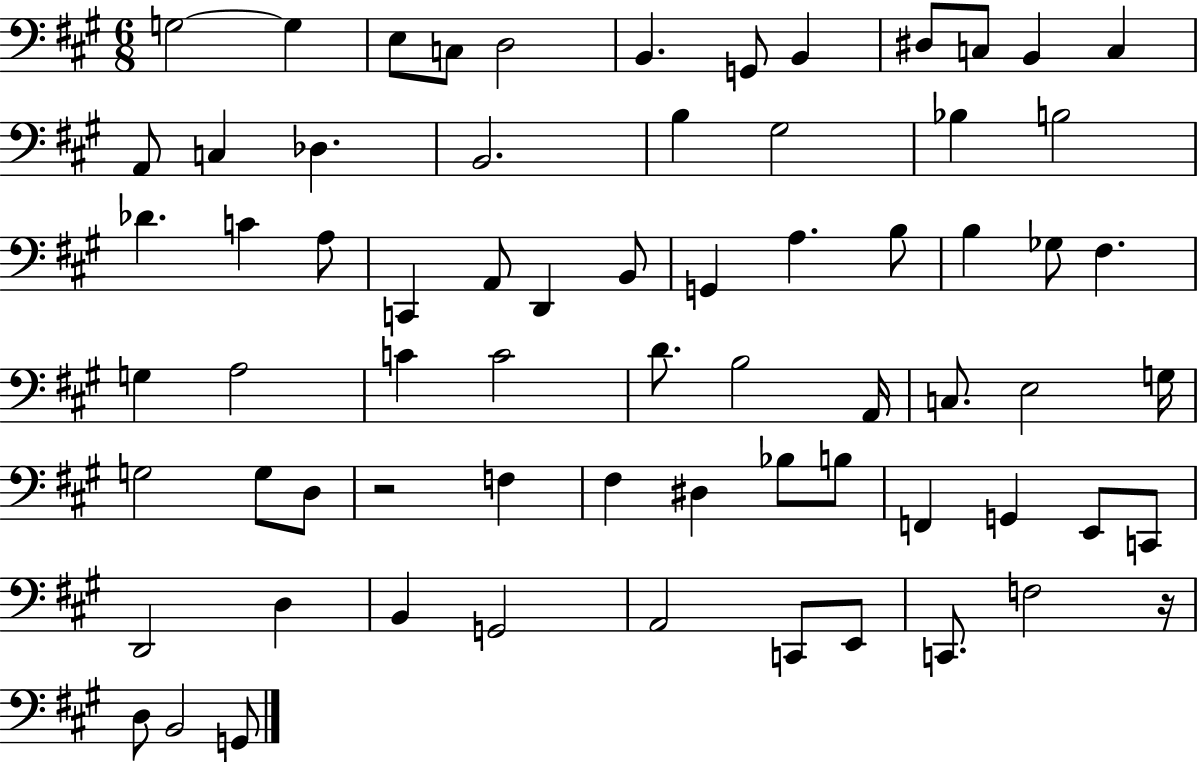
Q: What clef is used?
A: bass